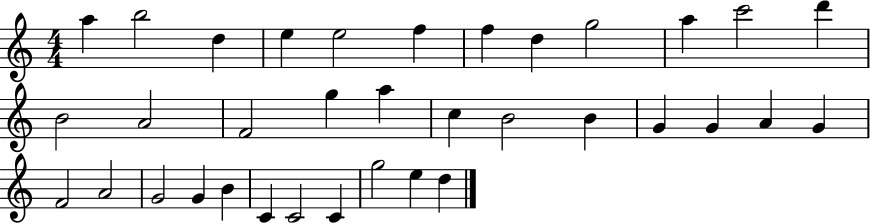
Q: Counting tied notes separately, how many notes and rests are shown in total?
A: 35